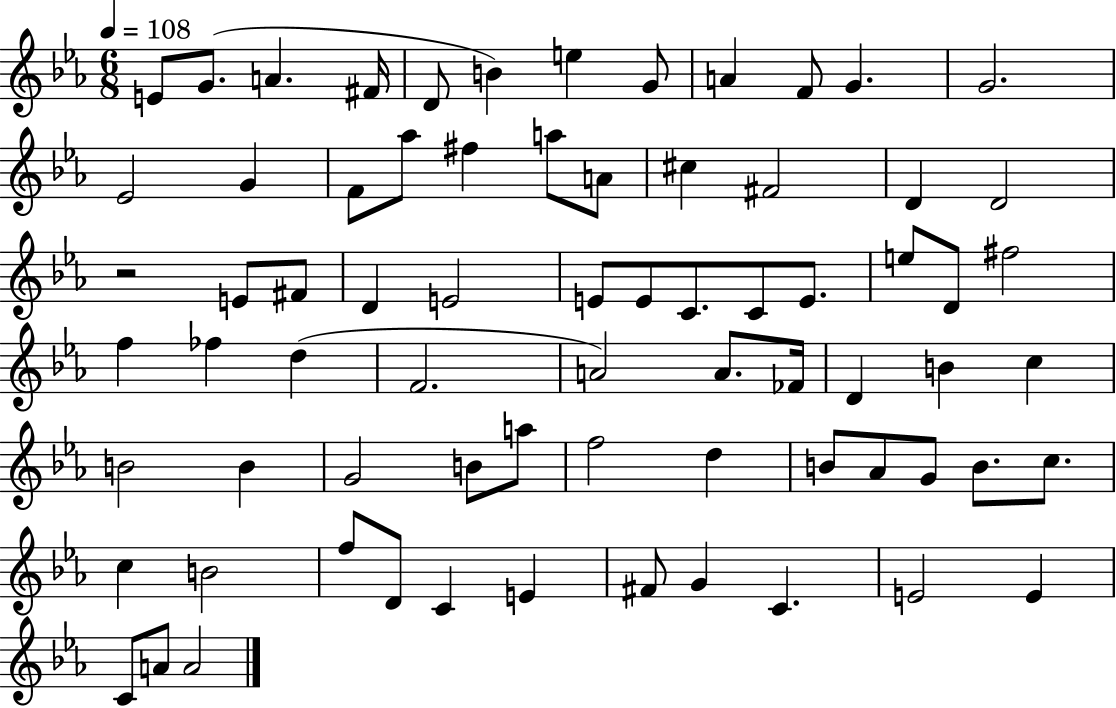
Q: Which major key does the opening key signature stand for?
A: Eb major